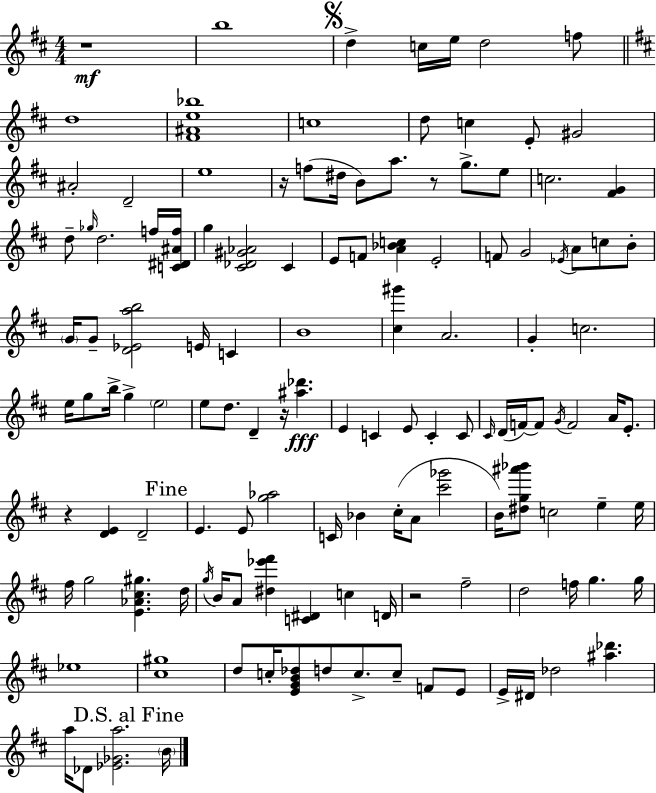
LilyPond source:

{
  \clef treble
  \numericTimeSignature
  \time 4/4
  \key d \major
  r1\mf | b''1 | \mark \markup { \musicglyph "scripts.segno" } d''4-> c''16 e''16 d''2 f''8 | \bar "||" \break \key d \major d''1 | <fis' ais' e'' bes''>1 | c''1 | d''8 c''4 e'8-. gis'2 | \break ais'2-. d'2-- | e''1 | r16 f''8( dis''16 b'8) a''8. r8 g''8.-> e''8 | c''2. <fis' g'>4 | \break d''8-- \grace { ges''16 } d''2. f''16 <c' dis' ais' f''>16 | g''4 <cis' des' gis' aes'>2 cis'4 | e'8 f'8 <a' bes' c''>4 e'2-. | f'8 g'2 \acciaccatura { ees'16 } a'8 c''8 b'8-. | \break \parenthesize g'16 g'8-- <d' ees' a'' b''>2 e'16 c'4 | b'1 | <cis'' gis'''>4 a'2. | g'4-. c''2. | \break e''16 g''8 b''16-> g''4-> \parenthesize e''2 | e''8 d''8. d'4-- r16 <ais'' des'''>4.\fff | e'4 c'4 e'8 c'4-. c'8 | \grace { cis'16 }( d'16 f'16~) f'8 \acciaccatura { g'16 } f'2 a'16 e'8.-. | \break r4 <d' e'>4 d'2-- | \once \override Score.RehearsalMark.break-visibility = #begin-of-line-invisible \once \override Score.RehearsalMark.self-alignment-X = #RIGHT \mark "Fine" e'4. e'8 <g'' aes''>2 | c'16 bes'4 cis''16-.( a'8 <cis''' ges'''>2 | b'16) <dis'' g'' ais''' bes'''>8 c''2 e''4-- e''16 | \break fis''16 g''2 <e' aes' cis'' gis''>4. d''16 | \acciaccatura { g''16 } b'16 a'8 <dis'' ees''' fis'''>4 <c' dis'>4 c''4 d'16 | r2 fis''2-- | d''2 f''16 g''4. g''16 | \break ees''1 | <cis'' gis''>1 | d''8 c''16-. <e' g' b' des''>8 d''8 c''8.-> c''8-- f'8 e'8 | e'16-> dis'16 des''2 <ais'' des'''>4. | \break a''16 des'8 <ees' ges' a''>2. \parenthesize b'16 | \once \override Score.RehearsalMark.break-visibility = #begin-of-line-invisible \once \override Score.RehearsalMark.self-alignment-X = #RIGHT \mark "D.S. al Fine" \bar "|."
}